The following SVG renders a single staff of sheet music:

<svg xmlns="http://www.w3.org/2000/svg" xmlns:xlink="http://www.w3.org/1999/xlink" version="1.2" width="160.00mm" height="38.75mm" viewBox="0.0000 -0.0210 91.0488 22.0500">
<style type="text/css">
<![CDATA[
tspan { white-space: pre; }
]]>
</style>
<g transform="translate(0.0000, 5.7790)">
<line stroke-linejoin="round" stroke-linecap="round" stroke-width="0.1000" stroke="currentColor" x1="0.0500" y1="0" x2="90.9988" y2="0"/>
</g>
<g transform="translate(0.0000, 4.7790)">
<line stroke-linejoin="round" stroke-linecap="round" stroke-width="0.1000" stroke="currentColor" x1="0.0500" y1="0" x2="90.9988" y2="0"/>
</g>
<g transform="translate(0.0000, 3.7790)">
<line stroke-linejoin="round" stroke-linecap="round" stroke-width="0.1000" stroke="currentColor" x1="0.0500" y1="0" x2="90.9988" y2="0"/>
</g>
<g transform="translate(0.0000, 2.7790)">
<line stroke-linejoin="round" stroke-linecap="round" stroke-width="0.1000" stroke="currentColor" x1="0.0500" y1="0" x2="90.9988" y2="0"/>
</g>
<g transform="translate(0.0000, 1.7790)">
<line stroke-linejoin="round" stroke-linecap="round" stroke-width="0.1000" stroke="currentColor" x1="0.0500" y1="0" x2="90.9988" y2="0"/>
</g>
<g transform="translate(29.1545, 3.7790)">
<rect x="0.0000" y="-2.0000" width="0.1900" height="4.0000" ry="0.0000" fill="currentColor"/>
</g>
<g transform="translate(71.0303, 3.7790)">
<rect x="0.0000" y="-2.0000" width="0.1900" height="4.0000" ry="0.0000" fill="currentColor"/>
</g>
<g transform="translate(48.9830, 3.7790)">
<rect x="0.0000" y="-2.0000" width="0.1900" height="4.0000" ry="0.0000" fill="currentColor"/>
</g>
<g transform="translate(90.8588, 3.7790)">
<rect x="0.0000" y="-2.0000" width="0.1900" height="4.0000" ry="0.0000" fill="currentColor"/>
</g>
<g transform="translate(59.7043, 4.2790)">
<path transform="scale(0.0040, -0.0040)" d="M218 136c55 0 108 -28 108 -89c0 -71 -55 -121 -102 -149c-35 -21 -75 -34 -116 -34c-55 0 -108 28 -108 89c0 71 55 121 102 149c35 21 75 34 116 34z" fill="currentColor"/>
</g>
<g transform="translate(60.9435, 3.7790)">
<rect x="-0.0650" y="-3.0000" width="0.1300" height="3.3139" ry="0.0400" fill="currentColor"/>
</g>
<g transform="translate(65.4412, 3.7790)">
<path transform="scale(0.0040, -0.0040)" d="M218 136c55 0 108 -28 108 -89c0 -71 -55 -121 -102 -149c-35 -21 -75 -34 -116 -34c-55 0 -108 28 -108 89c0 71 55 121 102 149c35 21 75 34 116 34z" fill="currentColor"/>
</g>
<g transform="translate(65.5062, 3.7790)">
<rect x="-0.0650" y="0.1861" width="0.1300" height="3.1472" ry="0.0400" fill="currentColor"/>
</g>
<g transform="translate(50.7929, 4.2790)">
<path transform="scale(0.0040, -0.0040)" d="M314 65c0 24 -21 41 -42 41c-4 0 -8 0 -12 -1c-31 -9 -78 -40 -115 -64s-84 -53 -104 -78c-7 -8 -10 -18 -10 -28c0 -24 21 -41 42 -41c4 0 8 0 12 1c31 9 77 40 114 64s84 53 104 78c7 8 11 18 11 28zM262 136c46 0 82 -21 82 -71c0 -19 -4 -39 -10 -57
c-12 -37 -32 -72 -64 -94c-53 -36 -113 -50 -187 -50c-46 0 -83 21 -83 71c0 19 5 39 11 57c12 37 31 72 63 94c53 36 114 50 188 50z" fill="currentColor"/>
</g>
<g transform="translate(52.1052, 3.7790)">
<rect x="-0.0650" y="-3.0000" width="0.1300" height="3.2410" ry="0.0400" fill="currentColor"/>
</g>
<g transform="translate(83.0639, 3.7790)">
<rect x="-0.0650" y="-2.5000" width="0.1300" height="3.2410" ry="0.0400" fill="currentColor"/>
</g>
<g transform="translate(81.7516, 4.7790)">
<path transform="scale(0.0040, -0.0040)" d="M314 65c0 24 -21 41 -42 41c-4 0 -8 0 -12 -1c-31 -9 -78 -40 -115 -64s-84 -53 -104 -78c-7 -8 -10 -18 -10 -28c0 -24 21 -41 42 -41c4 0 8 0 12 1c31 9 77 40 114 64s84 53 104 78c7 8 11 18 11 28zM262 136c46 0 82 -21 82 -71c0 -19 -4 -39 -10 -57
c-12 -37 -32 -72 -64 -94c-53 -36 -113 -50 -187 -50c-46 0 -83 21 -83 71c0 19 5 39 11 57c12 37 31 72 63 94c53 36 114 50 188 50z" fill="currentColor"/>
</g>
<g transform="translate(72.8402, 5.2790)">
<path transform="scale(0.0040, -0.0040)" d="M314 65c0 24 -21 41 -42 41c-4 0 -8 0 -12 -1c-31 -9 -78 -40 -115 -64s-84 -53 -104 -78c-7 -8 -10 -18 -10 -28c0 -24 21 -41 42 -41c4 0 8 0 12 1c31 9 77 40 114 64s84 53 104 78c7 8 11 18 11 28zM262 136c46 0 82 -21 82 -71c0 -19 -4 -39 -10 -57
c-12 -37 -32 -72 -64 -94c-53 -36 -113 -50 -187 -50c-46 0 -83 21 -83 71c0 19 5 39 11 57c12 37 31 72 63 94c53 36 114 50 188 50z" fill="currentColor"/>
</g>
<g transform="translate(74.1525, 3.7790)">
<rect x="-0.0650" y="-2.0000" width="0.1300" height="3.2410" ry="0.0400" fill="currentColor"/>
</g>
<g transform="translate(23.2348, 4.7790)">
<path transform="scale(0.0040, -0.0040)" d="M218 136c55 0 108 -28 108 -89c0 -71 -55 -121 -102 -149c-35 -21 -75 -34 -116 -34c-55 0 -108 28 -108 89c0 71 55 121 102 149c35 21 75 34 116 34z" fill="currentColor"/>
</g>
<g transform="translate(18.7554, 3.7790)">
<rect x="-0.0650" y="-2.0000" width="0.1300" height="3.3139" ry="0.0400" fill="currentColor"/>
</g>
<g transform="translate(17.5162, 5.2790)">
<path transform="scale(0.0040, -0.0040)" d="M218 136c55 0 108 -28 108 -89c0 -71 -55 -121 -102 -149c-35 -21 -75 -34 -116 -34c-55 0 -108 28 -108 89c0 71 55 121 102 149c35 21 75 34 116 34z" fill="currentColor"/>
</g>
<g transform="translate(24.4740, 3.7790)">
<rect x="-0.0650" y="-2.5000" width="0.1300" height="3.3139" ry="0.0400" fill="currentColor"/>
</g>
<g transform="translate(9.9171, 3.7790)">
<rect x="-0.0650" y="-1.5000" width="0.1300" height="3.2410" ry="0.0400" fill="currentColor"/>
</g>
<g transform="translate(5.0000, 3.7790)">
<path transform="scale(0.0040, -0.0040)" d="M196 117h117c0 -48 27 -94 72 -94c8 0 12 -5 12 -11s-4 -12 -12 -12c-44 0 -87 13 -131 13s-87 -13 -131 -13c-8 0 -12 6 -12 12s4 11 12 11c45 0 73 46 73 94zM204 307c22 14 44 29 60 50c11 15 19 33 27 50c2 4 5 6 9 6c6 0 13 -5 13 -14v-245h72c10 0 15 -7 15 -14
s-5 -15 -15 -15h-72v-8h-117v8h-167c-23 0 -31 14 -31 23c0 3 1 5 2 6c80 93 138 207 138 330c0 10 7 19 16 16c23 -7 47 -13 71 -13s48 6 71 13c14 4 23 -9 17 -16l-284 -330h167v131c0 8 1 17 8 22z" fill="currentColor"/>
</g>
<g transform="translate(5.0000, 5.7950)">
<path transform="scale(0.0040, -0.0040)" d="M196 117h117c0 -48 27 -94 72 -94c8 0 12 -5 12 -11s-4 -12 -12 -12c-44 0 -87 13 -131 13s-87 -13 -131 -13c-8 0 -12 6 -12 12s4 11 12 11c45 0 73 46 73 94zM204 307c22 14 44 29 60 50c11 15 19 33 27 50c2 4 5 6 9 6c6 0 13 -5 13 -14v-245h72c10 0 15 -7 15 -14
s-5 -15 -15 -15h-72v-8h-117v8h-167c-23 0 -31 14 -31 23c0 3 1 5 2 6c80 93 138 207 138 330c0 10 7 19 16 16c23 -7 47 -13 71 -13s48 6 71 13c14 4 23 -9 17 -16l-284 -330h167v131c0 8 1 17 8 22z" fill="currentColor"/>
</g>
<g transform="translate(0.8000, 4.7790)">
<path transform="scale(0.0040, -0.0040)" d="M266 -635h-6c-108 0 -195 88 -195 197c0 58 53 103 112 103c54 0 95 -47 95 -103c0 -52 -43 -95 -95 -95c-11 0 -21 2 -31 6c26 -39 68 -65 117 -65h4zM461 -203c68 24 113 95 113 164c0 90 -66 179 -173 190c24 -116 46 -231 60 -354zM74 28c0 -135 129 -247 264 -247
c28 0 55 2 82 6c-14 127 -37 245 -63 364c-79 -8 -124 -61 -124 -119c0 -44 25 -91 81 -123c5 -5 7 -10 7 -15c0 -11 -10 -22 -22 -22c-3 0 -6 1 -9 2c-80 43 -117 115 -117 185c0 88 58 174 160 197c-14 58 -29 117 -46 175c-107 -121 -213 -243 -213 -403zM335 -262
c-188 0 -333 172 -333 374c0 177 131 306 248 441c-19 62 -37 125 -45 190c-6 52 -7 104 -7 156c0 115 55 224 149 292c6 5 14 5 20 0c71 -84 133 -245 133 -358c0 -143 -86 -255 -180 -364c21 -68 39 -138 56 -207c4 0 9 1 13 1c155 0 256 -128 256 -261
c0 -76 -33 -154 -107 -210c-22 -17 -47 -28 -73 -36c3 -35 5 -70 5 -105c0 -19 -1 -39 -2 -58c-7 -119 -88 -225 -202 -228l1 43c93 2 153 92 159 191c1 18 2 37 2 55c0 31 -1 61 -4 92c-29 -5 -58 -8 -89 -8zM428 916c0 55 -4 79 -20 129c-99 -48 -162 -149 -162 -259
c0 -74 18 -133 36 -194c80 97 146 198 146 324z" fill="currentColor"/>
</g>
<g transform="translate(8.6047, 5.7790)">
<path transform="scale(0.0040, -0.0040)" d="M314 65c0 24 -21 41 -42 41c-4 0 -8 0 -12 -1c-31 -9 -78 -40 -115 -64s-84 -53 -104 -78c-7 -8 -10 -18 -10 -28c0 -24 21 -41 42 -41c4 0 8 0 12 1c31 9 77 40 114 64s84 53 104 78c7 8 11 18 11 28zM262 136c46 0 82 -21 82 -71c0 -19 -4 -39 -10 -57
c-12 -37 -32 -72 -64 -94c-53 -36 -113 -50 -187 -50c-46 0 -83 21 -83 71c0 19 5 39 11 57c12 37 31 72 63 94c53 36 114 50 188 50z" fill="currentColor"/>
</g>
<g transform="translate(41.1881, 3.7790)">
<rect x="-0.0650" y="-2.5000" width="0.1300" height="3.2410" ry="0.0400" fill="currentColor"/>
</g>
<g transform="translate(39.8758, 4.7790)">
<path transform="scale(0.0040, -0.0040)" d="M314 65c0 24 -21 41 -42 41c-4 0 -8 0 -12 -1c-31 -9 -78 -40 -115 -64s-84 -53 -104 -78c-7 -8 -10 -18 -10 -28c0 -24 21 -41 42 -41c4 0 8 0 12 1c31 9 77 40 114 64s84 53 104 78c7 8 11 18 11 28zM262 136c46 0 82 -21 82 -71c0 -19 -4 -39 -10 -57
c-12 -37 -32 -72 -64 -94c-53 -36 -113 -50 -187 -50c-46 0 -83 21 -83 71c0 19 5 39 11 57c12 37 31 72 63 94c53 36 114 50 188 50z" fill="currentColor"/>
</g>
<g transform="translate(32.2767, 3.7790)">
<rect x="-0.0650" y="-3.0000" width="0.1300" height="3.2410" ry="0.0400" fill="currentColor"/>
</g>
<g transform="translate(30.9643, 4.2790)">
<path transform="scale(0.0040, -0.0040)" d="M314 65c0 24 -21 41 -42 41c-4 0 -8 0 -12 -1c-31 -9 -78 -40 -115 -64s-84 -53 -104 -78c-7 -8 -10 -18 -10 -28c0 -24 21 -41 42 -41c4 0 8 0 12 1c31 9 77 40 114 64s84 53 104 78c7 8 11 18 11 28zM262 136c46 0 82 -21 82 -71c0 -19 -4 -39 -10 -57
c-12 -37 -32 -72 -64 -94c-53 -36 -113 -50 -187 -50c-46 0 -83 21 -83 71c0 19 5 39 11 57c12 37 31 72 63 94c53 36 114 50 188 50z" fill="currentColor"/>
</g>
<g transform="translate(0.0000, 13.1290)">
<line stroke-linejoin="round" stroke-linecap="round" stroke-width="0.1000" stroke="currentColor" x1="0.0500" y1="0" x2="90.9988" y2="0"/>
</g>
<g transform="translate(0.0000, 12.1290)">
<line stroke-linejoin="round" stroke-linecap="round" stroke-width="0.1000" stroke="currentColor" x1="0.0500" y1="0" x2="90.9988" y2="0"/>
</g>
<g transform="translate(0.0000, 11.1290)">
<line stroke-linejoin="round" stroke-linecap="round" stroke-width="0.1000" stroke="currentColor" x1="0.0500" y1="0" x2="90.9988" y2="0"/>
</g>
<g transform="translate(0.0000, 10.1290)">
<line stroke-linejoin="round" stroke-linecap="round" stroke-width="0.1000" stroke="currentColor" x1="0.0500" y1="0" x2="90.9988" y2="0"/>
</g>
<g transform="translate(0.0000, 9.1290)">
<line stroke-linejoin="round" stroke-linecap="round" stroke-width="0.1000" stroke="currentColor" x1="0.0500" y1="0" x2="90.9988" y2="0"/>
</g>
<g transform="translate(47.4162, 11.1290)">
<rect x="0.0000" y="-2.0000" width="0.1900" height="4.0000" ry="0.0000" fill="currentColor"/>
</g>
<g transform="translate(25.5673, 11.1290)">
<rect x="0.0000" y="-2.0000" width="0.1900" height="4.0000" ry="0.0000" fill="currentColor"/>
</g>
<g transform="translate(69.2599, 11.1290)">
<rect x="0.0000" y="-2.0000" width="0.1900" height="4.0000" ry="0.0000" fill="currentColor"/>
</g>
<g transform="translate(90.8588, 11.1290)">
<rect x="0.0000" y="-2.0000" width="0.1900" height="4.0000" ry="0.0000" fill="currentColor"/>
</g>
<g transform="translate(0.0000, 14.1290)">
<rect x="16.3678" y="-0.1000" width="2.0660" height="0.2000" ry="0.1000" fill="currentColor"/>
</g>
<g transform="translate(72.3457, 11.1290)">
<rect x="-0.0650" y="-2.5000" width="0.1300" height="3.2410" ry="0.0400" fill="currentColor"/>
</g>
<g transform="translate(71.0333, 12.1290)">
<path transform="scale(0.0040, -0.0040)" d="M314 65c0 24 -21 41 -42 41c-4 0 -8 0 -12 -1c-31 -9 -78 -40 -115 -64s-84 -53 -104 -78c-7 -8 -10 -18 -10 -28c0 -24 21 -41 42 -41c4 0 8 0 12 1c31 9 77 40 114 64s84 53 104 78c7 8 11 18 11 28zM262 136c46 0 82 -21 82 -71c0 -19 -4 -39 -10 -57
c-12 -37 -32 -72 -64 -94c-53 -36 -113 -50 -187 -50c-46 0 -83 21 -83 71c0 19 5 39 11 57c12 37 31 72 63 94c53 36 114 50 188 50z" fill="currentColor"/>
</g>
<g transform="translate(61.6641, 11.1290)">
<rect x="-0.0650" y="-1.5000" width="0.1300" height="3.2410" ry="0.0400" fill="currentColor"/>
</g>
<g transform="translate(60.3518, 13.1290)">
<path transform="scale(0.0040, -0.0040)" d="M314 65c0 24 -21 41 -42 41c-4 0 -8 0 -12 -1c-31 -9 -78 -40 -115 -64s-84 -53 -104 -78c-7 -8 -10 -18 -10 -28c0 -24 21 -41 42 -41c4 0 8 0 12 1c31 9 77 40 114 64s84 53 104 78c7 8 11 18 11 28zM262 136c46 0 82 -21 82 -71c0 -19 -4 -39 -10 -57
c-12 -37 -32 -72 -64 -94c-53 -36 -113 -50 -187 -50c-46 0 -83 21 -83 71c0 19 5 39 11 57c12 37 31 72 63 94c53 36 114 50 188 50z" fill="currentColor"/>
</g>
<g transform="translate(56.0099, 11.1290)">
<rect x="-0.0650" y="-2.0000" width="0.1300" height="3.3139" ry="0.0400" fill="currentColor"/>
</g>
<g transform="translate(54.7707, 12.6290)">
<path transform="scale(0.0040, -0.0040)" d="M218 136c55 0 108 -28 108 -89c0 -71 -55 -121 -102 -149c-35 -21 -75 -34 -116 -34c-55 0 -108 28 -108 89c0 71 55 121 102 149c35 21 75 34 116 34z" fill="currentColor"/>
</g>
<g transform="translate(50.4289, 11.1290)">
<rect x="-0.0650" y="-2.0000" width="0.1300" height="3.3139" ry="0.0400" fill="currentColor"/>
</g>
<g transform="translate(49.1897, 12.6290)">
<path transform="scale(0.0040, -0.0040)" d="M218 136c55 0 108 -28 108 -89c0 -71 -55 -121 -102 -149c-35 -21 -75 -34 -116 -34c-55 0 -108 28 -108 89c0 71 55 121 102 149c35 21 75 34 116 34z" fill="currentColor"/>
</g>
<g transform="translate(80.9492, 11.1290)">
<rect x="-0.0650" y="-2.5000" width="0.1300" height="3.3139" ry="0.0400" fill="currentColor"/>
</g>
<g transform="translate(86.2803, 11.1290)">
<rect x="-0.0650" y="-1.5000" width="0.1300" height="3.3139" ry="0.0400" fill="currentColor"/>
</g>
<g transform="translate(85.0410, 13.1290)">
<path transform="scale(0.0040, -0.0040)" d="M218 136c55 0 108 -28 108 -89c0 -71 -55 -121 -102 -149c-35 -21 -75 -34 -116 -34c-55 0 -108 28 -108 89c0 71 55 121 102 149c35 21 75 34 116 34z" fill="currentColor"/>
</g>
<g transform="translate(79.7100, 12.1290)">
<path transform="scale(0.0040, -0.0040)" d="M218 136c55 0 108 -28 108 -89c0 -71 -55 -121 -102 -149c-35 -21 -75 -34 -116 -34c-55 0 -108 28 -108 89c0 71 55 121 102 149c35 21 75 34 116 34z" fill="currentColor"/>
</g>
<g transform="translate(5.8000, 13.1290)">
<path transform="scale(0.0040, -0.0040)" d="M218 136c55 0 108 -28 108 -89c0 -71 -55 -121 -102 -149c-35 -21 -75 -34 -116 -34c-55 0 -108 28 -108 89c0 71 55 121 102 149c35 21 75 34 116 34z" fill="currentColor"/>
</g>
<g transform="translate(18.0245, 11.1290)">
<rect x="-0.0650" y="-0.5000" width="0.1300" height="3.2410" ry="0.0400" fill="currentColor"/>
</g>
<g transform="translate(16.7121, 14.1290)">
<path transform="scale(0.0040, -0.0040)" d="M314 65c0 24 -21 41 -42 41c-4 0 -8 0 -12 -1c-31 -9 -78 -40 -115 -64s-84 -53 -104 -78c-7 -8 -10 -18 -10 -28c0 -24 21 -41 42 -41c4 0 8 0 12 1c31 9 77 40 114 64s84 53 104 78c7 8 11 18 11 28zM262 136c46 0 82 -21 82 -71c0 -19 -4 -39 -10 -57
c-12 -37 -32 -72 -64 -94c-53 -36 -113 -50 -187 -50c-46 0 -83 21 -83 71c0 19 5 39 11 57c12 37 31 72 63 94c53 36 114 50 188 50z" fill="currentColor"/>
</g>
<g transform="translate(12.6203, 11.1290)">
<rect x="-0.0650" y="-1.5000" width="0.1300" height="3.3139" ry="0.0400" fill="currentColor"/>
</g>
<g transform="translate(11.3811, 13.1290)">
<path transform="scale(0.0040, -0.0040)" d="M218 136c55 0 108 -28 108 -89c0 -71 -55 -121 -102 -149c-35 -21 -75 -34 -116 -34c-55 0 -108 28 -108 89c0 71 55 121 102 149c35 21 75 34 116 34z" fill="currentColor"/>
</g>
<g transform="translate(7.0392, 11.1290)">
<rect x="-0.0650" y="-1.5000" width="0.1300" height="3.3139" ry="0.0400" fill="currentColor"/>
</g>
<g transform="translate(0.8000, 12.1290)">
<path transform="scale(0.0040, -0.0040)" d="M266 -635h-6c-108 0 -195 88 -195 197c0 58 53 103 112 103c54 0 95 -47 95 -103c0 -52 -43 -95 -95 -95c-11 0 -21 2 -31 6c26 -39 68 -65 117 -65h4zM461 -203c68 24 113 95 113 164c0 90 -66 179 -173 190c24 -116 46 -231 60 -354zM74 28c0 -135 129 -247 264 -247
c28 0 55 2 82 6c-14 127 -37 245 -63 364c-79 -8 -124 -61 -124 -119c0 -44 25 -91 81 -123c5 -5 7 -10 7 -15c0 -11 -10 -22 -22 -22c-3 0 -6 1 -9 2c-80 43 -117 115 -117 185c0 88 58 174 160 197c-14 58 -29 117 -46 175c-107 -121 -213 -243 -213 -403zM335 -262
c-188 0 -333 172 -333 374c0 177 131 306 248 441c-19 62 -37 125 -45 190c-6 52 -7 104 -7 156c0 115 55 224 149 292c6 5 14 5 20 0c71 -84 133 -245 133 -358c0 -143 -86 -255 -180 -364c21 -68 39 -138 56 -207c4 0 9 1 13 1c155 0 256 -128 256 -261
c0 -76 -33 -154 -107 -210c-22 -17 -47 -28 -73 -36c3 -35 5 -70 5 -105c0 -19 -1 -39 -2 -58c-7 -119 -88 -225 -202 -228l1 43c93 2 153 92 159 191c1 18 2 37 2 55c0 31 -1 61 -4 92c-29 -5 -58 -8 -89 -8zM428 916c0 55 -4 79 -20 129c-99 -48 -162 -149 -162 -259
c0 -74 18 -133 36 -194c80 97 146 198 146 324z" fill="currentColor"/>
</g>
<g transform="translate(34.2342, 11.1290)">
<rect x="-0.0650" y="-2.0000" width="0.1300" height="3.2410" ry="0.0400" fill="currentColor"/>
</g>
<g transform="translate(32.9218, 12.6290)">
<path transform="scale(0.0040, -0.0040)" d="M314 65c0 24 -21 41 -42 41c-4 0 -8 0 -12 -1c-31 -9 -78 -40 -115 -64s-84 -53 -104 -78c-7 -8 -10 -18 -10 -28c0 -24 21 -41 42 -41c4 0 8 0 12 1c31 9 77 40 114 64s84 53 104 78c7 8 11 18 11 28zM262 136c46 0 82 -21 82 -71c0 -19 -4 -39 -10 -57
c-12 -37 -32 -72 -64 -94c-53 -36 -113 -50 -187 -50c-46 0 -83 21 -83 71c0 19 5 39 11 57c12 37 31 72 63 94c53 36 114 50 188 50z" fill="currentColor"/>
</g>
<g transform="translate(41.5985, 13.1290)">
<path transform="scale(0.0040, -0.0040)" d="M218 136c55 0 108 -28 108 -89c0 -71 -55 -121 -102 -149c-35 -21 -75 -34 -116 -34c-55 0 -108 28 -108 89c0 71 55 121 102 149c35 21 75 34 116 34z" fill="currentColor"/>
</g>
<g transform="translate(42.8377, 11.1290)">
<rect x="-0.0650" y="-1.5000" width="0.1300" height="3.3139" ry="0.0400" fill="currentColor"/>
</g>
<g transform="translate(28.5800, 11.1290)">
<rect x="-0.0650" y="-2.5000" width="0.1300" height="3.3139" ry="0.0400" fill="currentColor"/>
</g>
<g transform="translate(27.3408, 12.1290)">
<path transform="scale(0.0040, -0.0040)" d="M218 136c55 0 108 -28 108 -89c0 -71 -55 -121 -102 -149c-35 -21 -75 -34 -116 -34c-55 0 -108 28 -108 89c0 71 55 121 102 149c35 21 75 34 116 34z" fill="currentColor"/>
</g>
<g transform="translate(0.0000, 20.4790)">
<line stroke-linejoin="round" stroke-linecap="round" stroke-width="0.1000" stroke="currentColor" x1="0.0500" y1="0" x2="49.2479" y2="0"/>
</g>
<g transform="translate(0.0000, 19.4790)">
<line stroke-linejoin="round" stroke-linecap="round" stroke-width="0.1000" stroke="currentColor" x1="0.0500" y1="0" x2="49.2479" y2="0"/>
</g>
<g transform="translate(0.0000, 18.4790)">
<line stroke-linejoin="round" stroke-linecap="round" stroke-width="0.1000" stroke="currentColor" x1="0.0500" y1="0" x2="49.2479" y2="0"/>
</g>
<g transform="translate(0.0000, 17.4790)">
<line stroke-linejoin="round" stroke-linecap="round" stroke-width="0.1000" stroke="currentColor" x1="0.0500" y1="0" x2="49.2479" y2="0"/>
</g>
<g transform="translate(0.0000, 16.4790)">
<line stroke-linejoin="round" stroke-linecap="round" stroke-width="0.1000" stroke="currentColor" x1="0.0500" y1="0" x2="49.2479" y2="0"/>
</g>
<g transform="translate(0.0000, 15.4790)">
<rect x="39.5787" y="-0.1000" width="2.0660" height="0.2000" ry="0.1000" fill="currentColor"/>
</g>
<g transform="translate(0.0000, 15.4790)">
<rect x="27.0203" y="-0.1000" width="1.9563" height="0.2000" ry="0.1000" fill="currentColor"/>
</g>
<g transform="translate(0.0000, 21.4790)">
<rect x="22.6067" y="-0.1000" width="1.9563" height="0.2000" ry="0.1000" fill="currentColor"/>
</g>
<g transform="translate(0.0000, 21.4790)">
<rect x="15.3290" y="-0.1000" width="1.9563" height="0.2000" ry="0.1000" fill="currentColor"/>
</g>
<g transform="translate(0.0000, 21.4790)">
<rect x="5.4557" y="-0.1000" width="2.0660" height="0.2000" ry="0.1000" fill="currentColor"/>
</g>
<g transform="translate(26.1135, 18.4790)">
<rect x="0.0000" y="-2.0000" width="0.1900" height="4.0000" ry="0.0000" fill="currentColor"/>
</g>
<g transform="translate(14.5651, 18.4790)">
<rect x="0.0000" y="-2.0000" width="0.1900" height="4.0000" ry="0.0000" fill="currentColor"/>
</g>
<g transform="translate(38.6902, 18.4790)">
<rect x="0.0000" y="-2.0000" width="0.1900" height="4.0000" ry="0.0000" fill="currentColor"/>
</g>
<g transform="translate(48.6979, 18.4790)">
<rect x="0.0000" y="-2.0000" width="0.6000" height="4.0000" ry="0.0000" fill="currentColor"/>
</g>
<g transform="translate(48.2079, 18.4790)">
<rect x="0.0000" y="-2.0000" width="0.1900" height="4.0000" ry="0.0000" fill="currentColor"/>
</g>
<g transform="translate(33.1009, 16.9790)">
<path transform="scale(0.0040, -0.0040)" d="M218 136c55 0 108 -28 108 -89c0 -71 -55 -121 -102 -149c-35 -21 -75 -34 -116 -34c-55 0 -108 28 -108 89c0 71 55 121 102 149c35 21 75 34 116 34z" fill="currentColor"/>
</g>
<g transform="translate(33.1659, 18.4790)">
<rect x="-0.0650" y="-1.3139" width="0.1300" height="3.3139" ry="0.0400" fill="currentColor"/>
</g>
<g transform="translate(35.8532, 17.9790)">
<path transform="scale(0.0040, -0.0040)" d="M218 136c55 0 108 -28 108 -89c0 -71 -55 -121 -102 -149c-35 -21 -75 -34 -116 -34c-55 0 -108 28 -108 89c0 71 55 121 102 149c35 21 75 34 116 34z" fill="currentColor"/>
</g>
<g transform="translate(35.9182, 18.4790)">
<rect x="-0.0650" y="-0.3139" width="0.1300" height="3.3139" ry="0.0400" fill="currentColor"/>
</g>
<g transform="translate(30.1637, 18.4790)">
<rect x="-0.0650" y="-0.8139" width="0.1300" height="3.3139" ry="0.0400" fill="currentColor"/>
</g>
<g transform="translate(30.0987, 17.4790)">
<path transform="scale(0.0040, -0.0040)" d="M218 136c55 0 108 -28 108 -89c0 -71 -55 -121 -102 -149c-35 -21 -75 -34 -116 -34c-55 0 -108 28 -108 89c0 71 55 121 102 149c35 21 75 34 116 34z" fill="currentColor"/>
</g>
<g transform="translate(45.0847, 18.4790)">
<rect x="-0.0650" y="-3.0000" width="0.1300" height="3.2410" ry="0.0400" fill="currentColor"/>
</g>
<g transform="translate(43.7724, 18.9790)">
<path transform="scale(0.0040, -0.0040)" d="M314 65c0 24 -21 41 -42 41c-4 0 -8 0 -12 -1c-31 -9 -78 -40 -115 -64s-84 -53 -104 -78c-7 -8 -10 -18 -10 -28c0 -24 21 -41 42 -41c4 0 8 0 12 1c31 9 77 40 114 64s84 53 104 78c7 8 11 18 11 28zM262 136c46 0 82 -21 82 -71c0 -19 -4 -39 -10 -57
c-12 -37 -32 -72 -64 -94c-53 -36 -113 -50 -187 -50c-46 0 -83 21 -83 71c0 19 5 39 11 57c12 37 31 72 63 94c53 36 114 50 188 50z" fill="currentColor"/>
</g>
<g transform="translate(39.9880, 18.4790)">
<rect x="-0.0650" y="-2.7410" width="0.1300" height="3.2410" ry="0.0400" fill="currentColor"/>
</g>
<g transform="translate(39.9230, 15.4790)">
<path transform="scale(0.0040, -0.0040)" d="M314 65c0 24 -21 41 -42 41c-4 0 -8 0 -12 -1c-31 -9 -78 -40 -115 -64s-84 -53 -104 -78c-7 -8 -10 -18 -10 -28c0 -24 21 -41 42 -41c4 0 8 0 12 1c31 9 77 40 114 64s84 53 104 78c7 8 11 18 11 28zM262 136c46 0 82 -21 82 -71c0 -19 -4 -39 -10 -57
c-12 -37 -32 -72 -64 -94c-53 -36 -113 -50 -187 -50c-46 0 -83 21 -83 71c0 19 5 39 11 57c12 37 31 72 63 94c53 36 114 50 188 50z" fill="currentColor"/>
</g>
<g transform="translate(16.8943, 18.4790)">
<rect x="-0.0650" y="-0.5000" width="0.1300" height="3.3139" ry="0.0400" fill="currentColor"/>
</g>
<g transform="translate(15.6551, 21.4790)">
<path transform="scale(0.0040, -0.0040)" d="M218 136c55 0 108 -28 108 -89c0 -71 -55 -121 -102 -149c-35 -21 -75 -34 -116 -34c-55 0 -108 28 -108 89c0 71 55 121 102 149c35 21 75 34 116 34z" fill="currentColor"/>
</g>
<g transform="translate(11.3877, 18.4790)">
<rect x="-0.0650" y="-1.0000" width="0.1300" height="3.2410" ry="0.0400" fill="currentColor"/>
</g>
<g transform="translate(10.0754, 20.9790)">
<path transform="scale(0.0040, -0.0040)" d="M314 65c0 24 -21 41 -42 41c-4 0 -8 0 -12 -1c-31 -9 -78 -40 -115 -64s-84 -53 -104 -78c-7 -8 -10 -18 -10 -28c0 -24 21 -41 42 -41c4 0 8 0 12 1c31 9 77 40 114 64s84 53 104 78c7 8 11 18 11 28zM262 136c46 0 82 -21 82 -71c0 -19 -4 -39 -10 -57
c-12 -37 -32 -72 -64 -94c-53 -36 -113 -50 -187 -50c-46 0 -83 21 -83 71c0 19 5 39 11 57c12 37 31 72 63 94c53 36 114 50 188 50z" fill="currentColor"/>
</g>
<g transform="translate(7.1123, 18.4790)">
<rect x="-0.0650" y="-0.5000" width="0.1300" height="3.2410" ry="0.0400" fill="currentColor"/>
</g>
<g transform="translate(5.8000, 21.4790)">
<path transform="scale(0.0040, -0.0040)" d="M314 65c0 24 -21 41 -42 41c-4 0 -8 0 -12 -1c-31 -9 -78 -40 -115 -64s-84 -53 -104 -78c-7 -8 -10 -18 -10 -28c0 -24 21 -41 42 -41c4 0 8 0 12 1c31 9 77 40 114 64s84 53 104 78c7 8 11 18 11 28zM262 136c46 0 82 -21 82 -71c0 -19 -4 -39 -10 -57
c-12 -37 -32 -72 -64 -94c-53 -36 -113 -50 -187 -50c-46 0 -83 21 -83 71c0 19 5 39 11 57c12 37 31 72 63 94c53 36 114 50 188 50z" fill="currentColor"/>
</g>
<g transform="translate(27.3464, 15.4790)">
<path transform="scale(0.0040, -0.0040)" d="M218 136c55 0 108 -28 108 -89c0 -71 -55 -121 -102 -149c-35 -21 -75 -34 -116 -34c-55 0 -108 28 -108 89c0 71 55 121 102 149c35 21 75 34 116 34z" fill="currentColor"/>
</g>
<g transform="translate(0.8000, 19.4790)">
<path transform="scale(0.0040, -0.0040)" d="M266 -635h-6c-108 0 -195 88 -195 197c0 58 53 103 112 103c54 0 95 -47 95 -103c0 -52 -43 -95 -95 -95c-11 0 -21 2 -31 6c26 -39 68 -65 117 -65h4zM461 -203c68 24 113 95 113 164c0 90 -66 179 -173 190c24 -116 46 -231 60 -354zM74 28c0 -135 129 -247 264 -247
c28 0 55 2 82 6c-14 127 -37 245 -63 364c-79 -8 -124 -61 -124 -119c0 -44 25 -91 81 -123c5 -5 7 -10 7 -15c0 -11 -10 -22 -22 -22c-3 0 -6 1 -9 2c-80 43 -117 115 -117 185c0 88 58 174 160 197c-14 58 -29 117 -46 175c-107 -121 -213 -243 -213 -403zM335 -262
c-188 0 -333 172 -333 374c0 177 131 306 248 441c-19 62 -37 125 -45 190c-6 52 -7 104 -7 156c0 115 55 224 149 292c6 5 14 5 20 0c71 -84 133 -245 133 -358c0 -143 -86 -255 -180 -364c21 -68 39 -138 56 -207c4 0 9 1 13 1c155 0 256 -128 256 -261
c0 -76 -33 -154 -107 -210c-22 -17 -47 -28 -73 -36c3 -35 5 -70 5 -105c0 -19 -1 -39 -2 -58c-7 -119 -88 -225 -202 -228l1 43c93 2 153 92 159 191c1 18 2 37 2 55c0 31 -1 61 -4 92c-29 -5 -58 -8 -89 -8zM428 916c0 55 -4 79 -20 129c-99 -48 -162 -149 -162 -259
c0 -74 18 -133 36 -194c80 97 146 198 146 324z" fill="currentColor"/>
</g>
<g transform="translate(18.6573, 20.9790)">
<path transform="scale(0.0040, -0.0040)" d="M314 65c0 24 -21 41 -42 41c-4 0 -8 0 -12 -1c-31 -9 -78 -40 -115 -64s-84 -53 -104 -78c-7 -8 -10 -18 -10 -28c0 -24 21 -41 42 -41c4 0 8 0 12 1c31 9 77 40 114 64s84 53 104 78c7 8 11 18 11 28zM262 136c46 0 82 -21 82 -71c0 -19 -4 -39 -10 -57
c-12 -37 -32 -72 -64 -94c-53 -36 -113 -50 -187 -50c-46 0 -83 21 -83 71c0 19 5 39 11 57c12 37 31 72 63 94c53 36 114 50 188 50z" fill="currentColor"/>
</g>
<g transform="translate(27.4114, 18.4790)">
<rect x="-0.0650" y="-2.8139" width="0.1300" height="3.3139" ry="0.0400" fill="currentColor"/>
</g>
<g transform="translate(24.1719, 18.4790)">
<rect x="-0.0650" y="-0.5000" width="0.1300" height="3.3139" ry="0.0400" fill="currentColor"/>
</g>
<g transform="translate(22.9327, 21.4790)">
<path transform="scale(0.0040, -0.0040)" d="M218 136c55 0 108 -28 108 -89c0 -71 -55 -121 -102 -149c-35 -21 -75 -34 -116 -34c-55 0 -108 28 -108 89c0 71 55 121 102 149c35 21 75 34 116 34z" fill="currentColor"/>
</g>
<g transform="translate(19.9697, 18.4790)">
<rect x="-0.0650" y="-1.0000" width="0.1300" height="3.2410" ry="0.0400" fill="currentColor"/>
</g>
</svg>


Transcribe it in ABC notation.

X:1
T:
M:4/4
L:1/8
K:C
E4 F2 G2 | A4 G4 | A4 A2 B2 | F4 G4 |
E2 E2 C4 | G2 F4 E2 | F2 F2 E4 | G4 G2 E2 |
C4 D4 | C2 D4 C2 | a2 d2 e2 c2 | a4 A4 |]